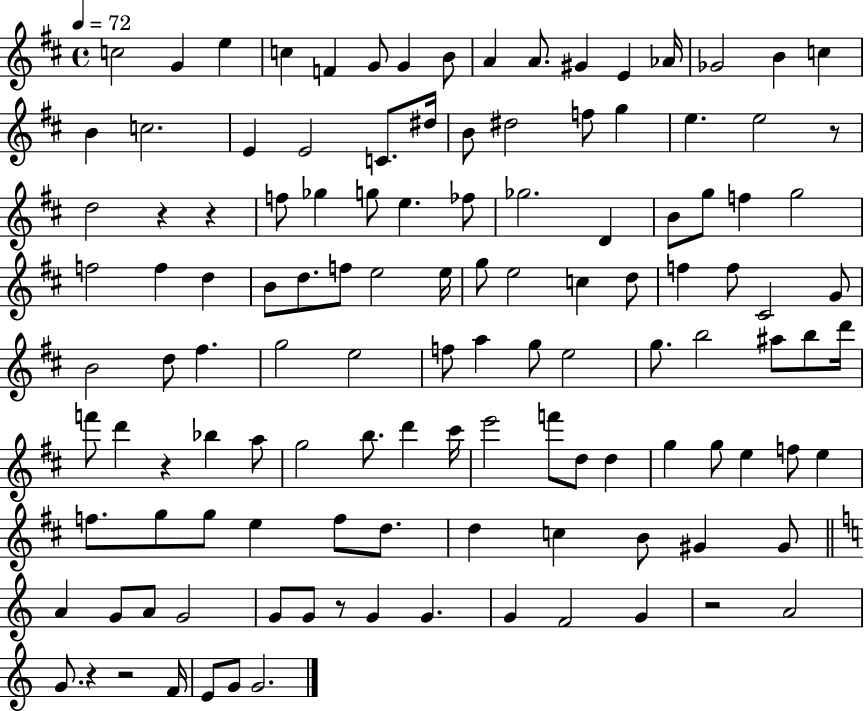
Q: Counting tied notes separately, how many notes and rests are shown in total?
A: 123